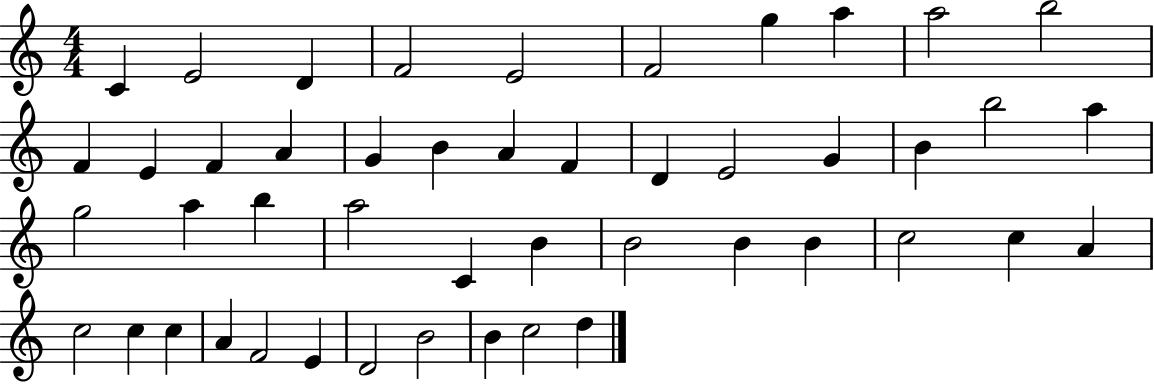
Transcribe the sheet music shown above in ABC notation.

X:1
T:
M:4/4
L:1/8
K:C
C2 E4 D2 | F4 E4 | F4 g2 a2 | a4 b4 |
F2 E2 F2 A2 | G2 B2 A2 F2 | D2 E4 G2 | B2 b4 a2 |
g4 a2 b2 | a4 C2 B2 | B4 B2 B2 | c4 c2 A2 |
c4 c2 c2 | A2 F4 E2 | D4 B4 | B2 c4 d2 |]